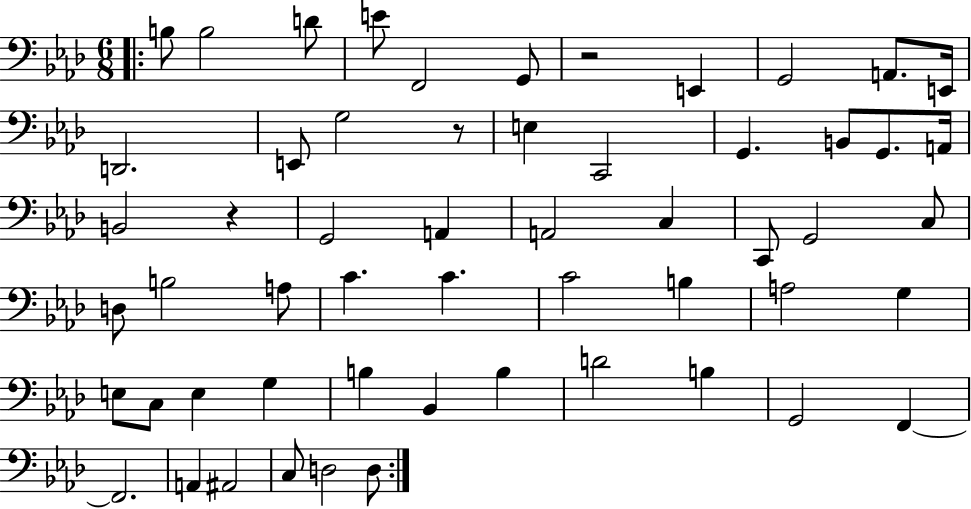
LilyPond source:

{
  \clef bass
  \numericTimeSignature
  \time 6/8
  \key aes \major
  \repeat volta 2 { \bar ".|:" b8 b2 d'8 | e'8 f,2 g,8 | r2 e,4 | g,2 a,8. e,16 | \break d,2. | e,8 g2 r8 | e4 c,2 | g,4. b,8 g,8. a,16 | \break b,2 r4 | g,2 a,4 | a,2 c4 | c,8 g,2 c8 | \break d8 b2 a8 | c'4. c'4. | c'2 b4 | a2 g4 | \break e8 c8 e4 g4 | b4 bes,4 b4 | d'2 b4 | g,2 f,4~ | \break f,2. | a,4 ais,2 | c8 d2 d8 | }
}